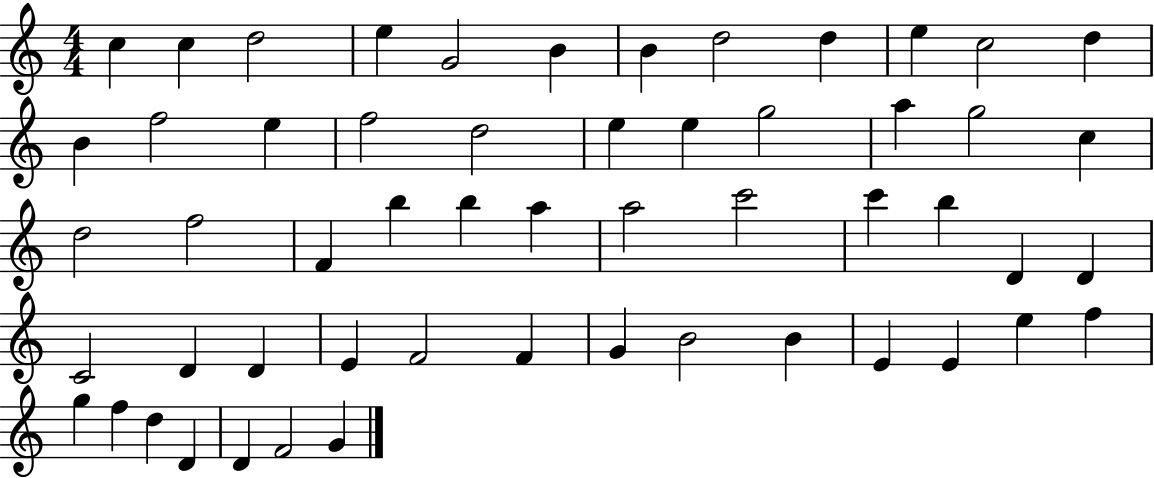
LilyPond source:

{
  \clef treble
  \numericTimeSignature
  \time 4/4
  \key c \major
  c''4 c''4 d''2 | e''4 g'2 b'4 | b'4 d''2 d''4 | e''4 c''2 d''4 | \break b'4 f''2 e''4 | f''2 d''2 | e''4 e''4 g''2 | a''4 g''2 c''4 | \break d''2 f''2 | f'4 b''4 b''4 a''4 | a''2 c'''2 | c'''4 b''4 d'4 d'4 | \break c'2 d'4 d'4 | e'4 f'2 f'4 | g'4 b'2 b'4 | e'4 e'4 e''4 f''4 | \break g''4 f''4 d''4 d'4 | d'4 f'2 g'4 | \bar "|."
}